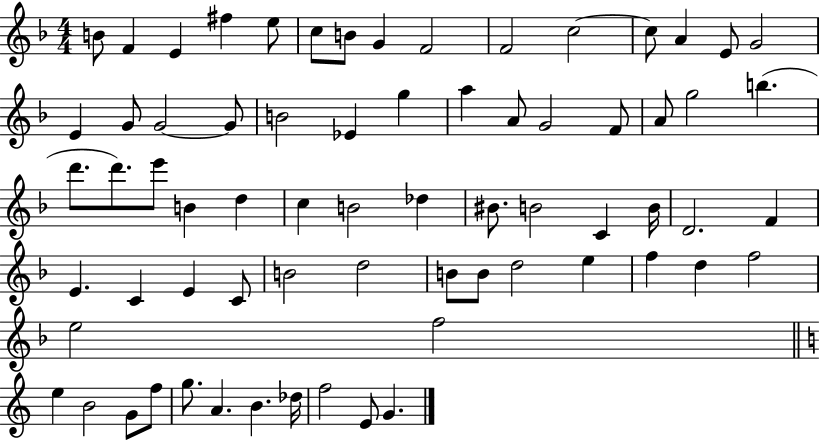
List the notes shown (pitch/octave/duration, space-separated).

B4/e F4/q E4/q F#5/q E5/e C5/e B4/e G4/q F4/h F4/h C5/h C5/e A4/q E4/e G4/h E4/q G4/e G4/h G4/e B4/h Eb4/q G5/q A5/q A4/e G4/h F4/e A4/e G5/h B5/q. D6/e. D6/e. E6/e B4/q D5/q C5/q B4/h Db5/q B#4/e. B4/h C4/q B4/s D4/h. F4/q E4/q. C4/q E4/q C4/e B4/h D5/h B4/e B4/e D5/h E5/q F5/q D5/q F5/h E5/h F5/h E5/q B4/h G4/e F5/e G5/e. A4/q. B4/q. Db5/s F5/h E4/e G4/q.